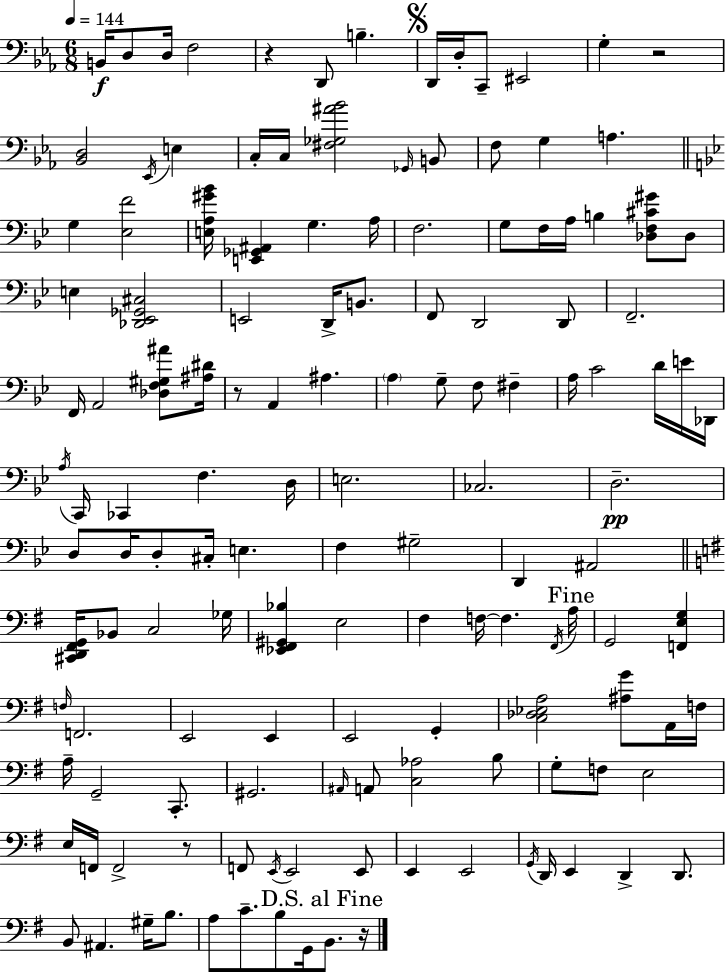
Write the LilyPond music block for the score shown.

{
  \clef bass
  \numericTimeSignature
  \time 6/8
  \key ees \major
  \tempo 4 = 144
  b,16\f d8 d16 f2 | r4 d,8 b4.-- | \mark \markup { \musicglyph "scripts.segno" } d,16 d16-. c,8-- eis,2 | g4-. r2 | \break <bes, d>2 \acciaccatura { ees,16 } e4 | c16-. c16 <fis ges ais' bes'>2 \grace { ges,16 } b,8 | f8 g4 a4. | \bar "||" \break \key g \minor g4 <ees f'>2 | <e a gis' bes'>16 <e, ges, ais,>4 g4. a16 | f2. | g8 f16 a16 b4 <des f cis' gis'>8 des8 | \break e4 <des, ees, ges, cis>2 | e,2 d,16-> b,8. | f,8 d,2 d,8 | f,2.-- | \break f,16 a,2 <des f gis ais'>8 <ais dis'>16 | r8 a,4 ais4. | \parenthesize a4 g8-- f8 fis4-- | a16 c'2 d'16 e'16 des,16 | \break \acciaccatura { a16 } c,16 ces,4 f4. d16 | e2. | ces2. | d2.--\pp | \break d8 d16 d8-. cis16-. e4. | f4 gis2-- | d,4 ais,2 | \bar "||" \break \key g \major <cis, d, fis, g,>16 bes,8 c2 ges16 | <ees, fis, gis, bes>4 e2 | fis4 f16~ f4. \acciaccatura { fis,16 } a16 | \once \override Score.RehearsalMark.break-visibility = #begin-of-line-invisible \once \override Score.RehearsalMark.self-alignment-X = #RIGHT \mark "Fine" g,2 <f, e g>4 | \break \grace { f16 } f,2. | e,2 e,4 | e,2 g,4-. | <c des ees a>2 <ais g'>8 a,16 f16 | \break a16-- g,2-- c,8.-. | gis,2. | \grace { ais,16 } a,8 <c aes>2 b8 | g8-. f8 e2 | \break e16 f,16 f,2-> r8 | f,8 \acciaccatura { e,16 } e,2 e,8 | e,4 e,2 | \acciaccatura { g,16 } d,16 e,4 d,4-> d,8. | \break b,8 ais,4. gis16-- b8. | a8 c'8.-- b8 g,16 b,8. r16 | \once \override Score.RehearsalMark.break-visibility = #begin-of-line-invisible \once \override Score.RehearsalMark.self-alignment-X = #RIGHT \mark "D.S. al Fine" \bar "|."
}